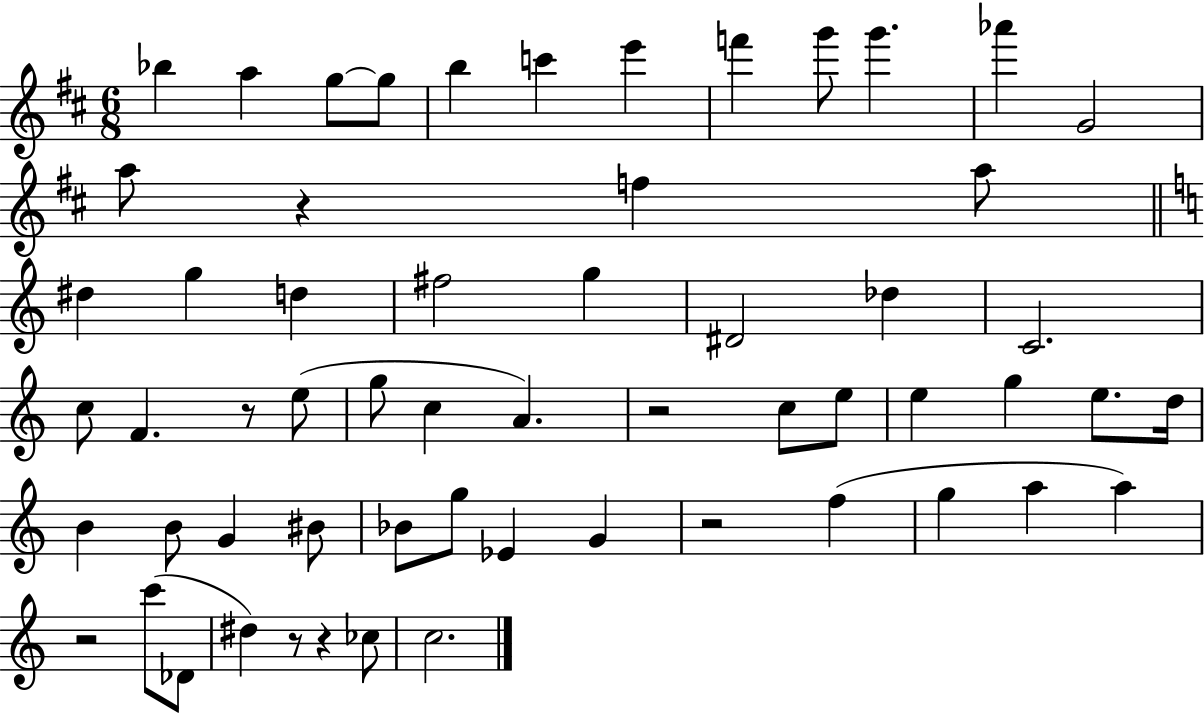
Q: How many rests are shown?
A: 7